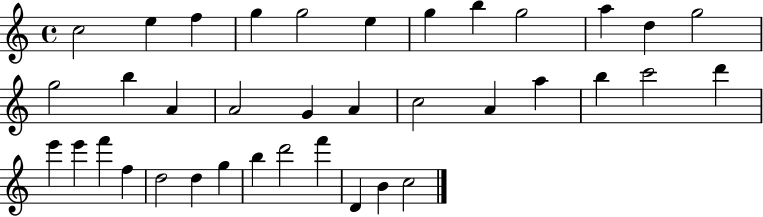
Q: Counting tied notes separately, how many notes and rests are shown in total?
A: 37